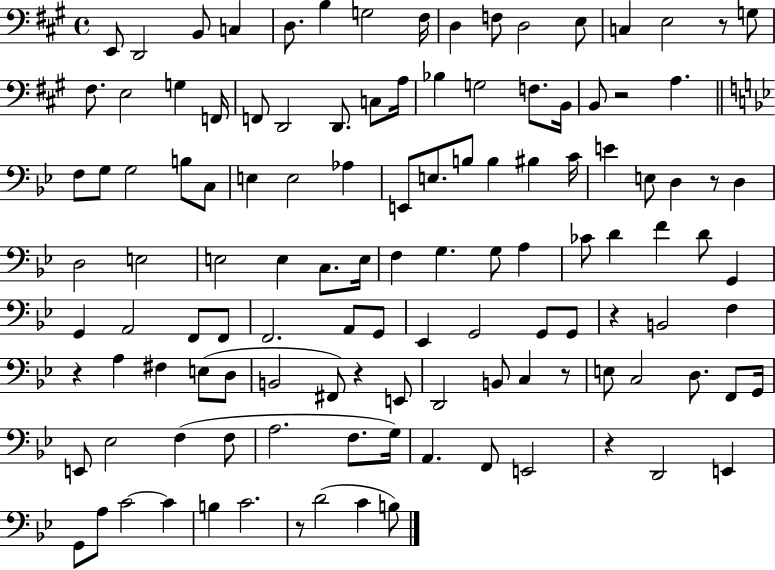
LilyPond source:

{
  \clef bass
  \time 4/4
  \defaultTimeSignature
  \key a \major
  e,8 d,2 b,8 c4 | d8. b4 g2 fis16 | d4 f8 d2 e8 | c4 e2 r8 g8 | \break fis8. e2 g4 f,16 | f,8 d,2 d,8. c8 a16 | bes4 g2 f8. b,16 | b,8 r2 a4. | \break \bar "||" \break \key bes \major f8 g8 g2 b8 c8 | e4 e2 aes4 | e,8 e8. b8 b4 bis4 c'16 | e'4 e8 d4 r8 d4 | \break d2 e2 | e2 e4 c8. e16 | f4 g4. g8 a4 | ces'8 d'4 f'4 d'8 g,4 | \break g,4 a,2 f,8 f,8 | f,2. a,8 g,8 | ees,4 g,2 g,8 g,8 | r4 b,2 f4 | \break r4 a4 fis4 e8( d8 | b,2 fis,8) r4 e,8 | d,2 b,8 c4 r8 | e8 c2 d8. f,8 g,16 | \break e,8 ees2 f4( f8 | a2. f8. g16) | a,4. f,8 e,2 | r4 d,2 e,4 | \break g,8 a8 c'2~ c'4 | b4 c'2. | r8 d'2( c'4 b8) | \bar "|."
}